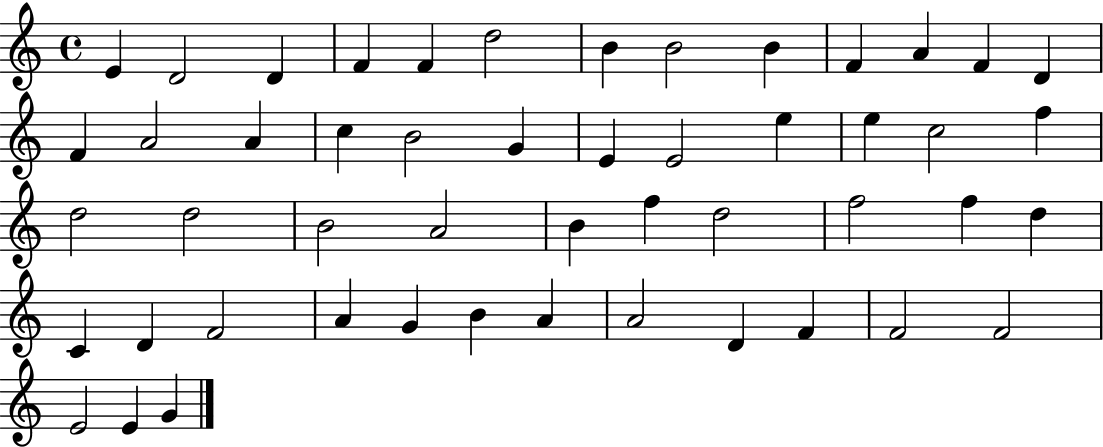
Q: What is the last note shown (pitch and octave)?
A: G4